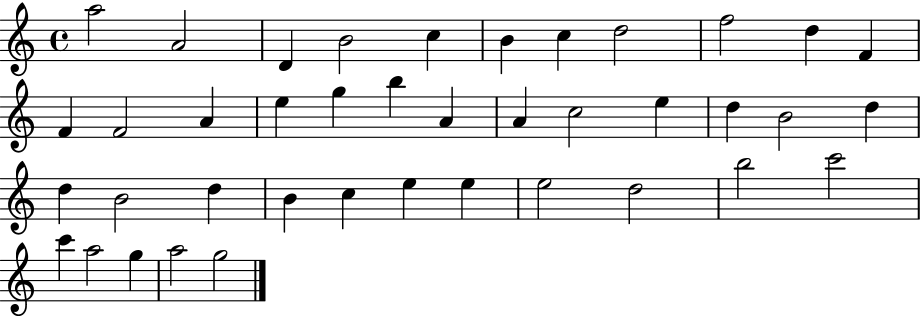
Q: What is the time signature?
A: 4/4